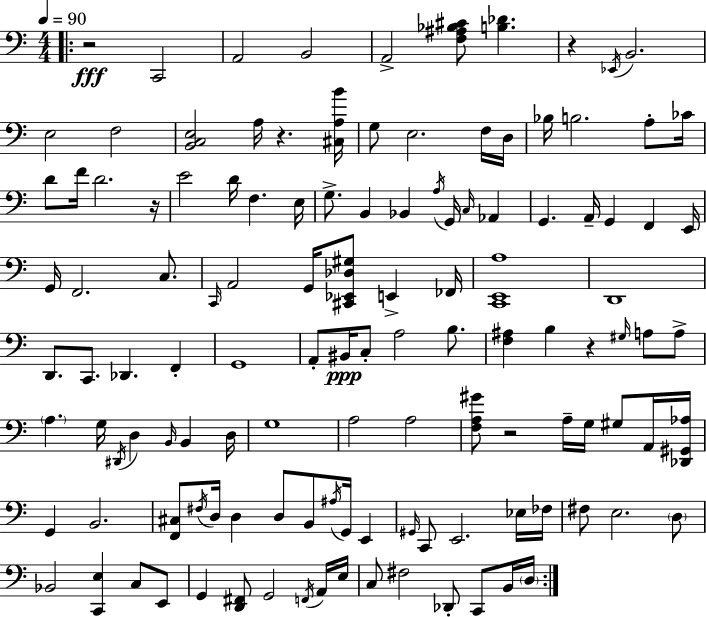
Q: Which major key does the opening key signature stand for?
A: C major